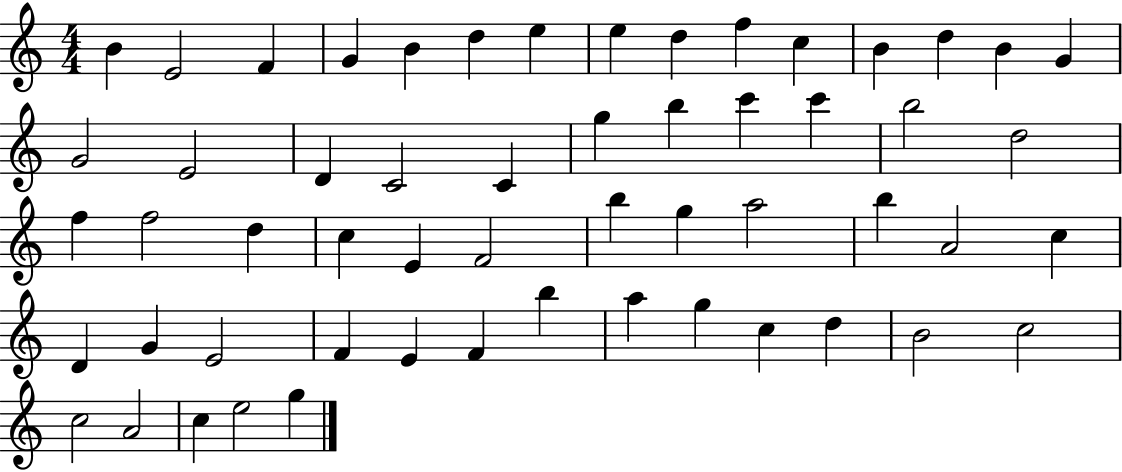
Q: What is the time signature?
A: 4/4